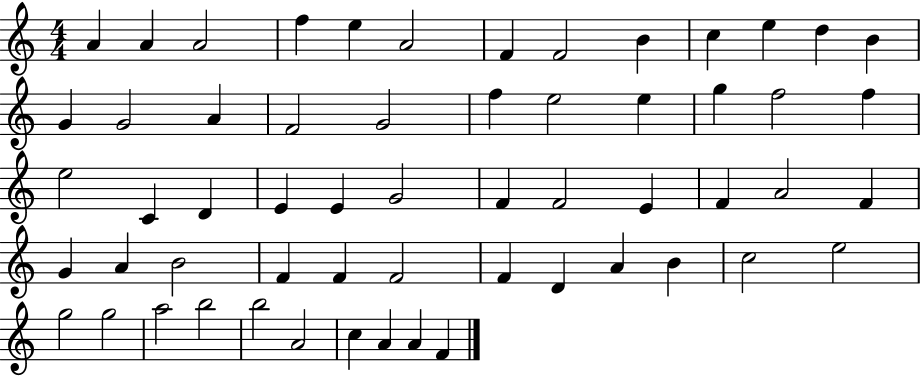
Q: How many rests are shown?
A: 0